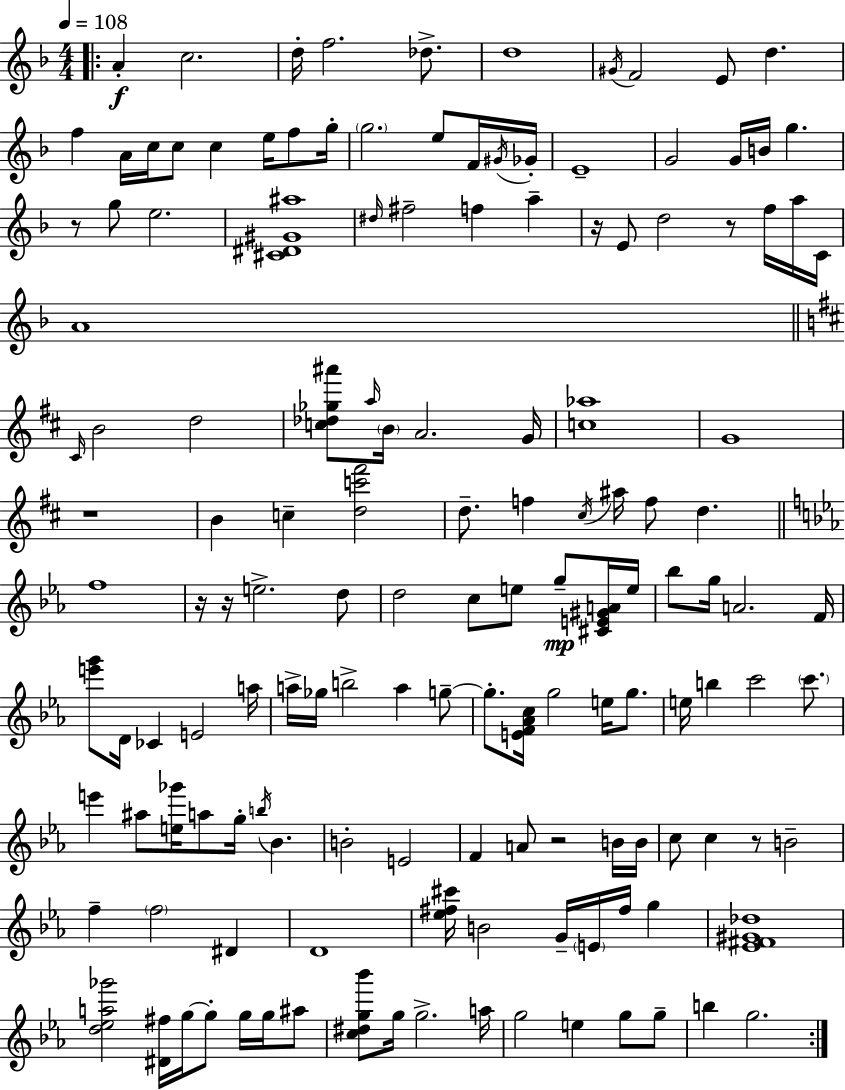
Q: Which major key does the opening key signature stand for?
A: F major